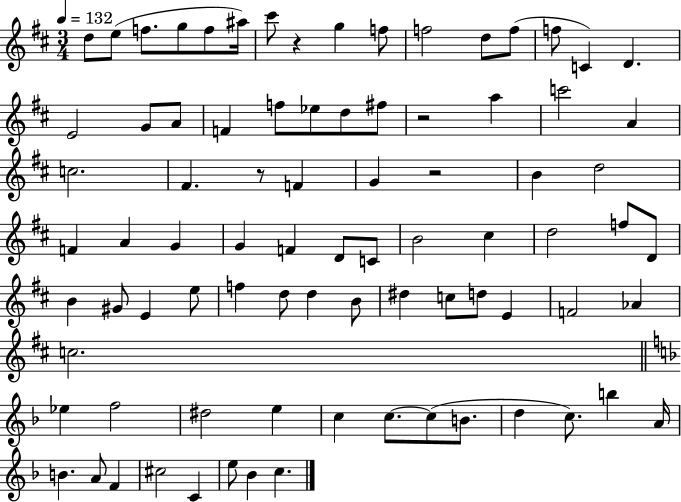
X:1
T:
M:3/4
L:1/8
Q:1/4=132
K:D
d (e =f3/2 g =f ^a/2) | c' z2 g2 =f | =f4 d (=f | =f =C2) D3 |
E4 G A | =F2 =f _e d ^f | z4 a2 | =c'4 A2 |
=c6 | F3 z =F2 | G2 z4 | B2 d4 |
=F2 A2 G2 | G2 =F2 D =C | B4 c2 | d4 =f D |
B2 ^G E2 e | =f2 d d2 B | ^d2 =c =d E2 | =F4 _A2 |
=c6 ||
K:Dm
_e2 f4 | ^d4 e2 | c2 c3/2- (c =B3/2 | d2 c3/2) =b2 A/2 |
=B3 A F2 | ^c4 =C2 | e B2 c3 |]